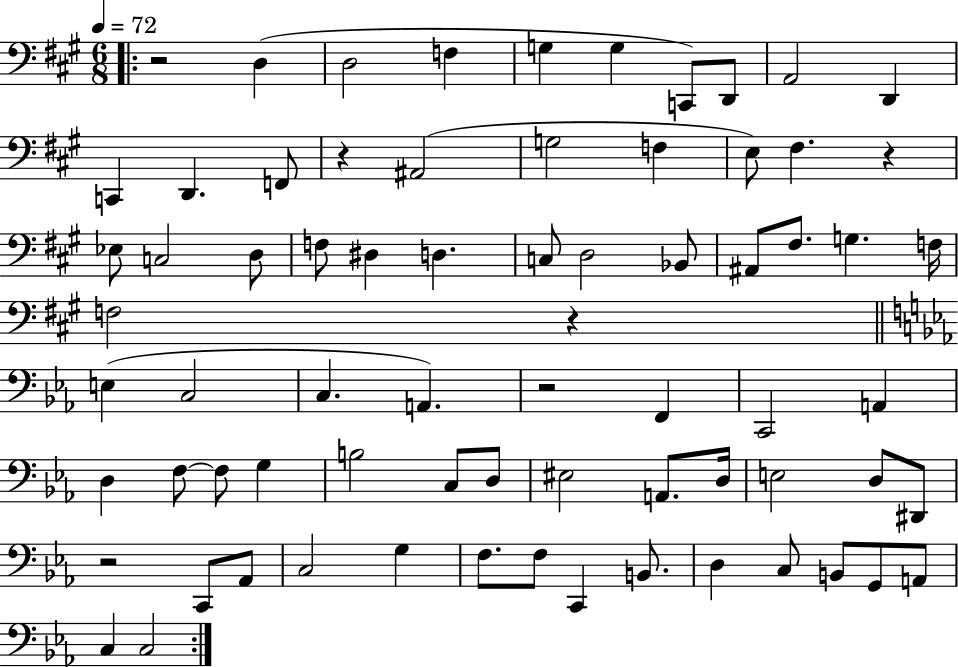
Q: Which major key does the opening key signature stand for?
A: A major